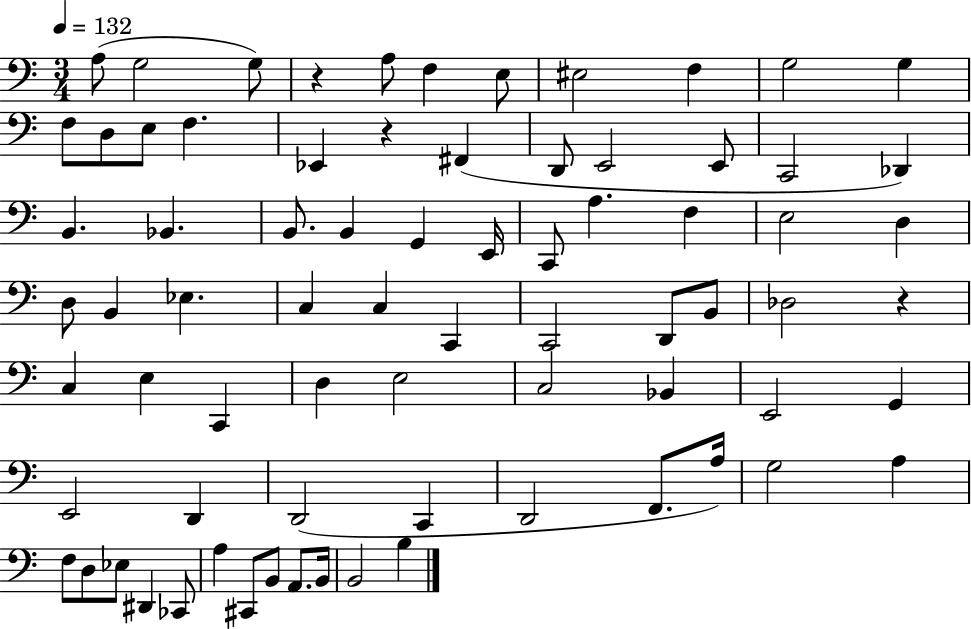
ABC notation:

X:1
T:
M:3/4
L:1/8
Q:1/4=132
K:C clef=bass
(A, G,4 G,) | z2 A, F,2 E, | ^E,4 F,2 | G,4 G,2 |
F, D, E, F,3 | _E,,2 z2 (^F,,2 | D,, E,,4 E,, | C,,4 _D,,2) |
B,,3 _B,,3 | B,,3/2 B,,2 G,,2 E,,/2 | C,, A,3 F,2 | E,4 D,2 |
D, B,,2 _E,3 | C,2 C,2 C,,2 | C,,4 D,, B,, | _D,4 z2 |
C,2 E,2 C,,2 | D,2 E,4 | C,4 _B,,2 | E,,4 G,,2 |
E,,4 D,,2 | (D,,4 C,,2 | D,,4 F,,3/2 A,/2) | G,4 A,2 |
F, D, _E, ^D,,2 _C,, | A,2 ^C,, B,, A,,3/2 B,,/2 | B,,4 B,2 |]